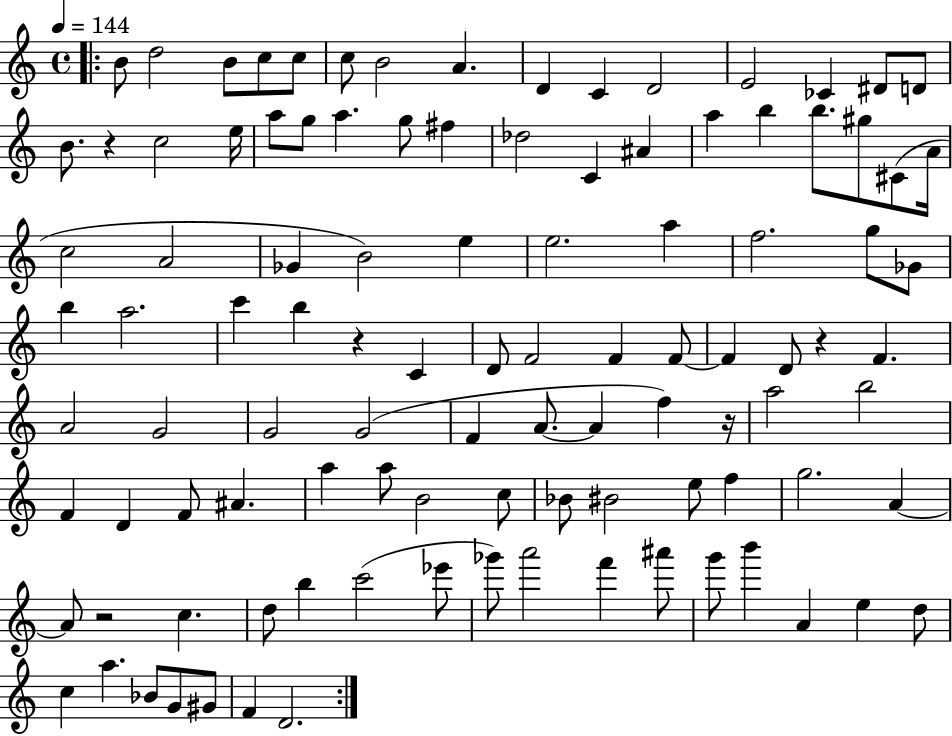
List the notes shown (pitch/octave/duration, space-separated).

B4/e D5/h B4/e C5/e C5/e C5/e B4/h A4/q. D4/q C4/q D4/h E4/h Cb4/q D#4/e D4/e B4/e. R/q C5/h E5/s A5/e G5/e A5/q. G5/e F#5/q Db5/h C4/q A#4/q A5/q B5/q B5/e. G#5/e C#4/e A4/s C5/h A4/h Gb4/q B4/h E5/q E5/h. A5/q F5/h. G5/e Gb4/e B5/q A5/h. C6/q B5/q R/q C4/q D4/e F4/h F4/q F4/e F4/q D4/e R/q F4/q. A4/h G4/h G4/h G4/h F4/q A4/e. A4/q F5/q R/s A5/h B5/h F4/q D4/q F4/e A#4/q. A5/q A5/e B4/h C5/e Bb4/e B#4/h E5/e F5/q G5/h. A4/q A4/e R/h C5/q. D5/e B5/q C6/h Eb6/e Gb6/e A6/h F6/q A#6/e G6/e B6/q A4/q E5/q D5/e C5/q A5/q. Bb4/e G4/e G#4/e F4/q D4/h.